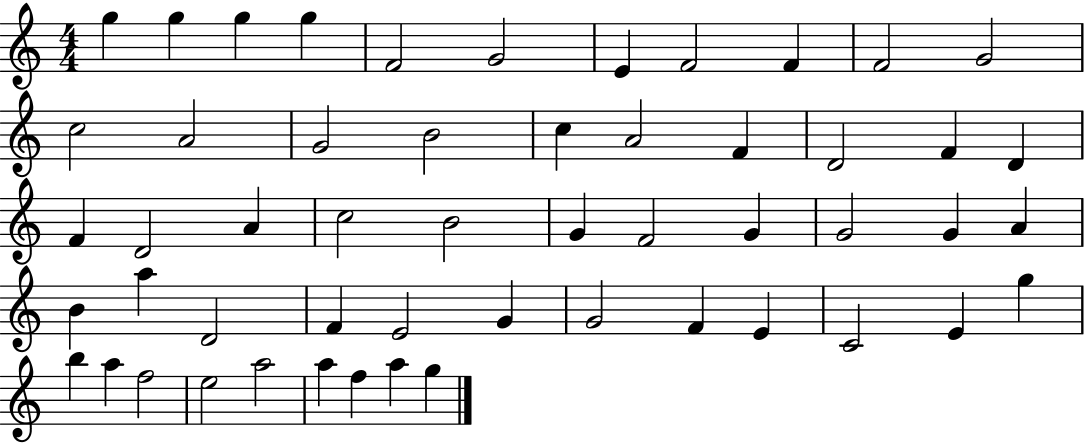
G5/q G5/q G5/q G5/q F4/h G4/h E4/q F4/h F4/q F4/h G4/h C5/h A4/h G4/h B4/h C5/q A4/h F4/q D4/h F4/q D4/q F4/q D4/h A4/q C5/h B4/h G4/q F4/h G4/q G4/h G4/q A4/q B4/q A5/q D4/h F4/q E4/h G4/q G4/h F4/q E4/q C4/h E4/q G5/q B5/q A5/q F5/h E5/h A5/h A5/q F5/q A5/q G5/q